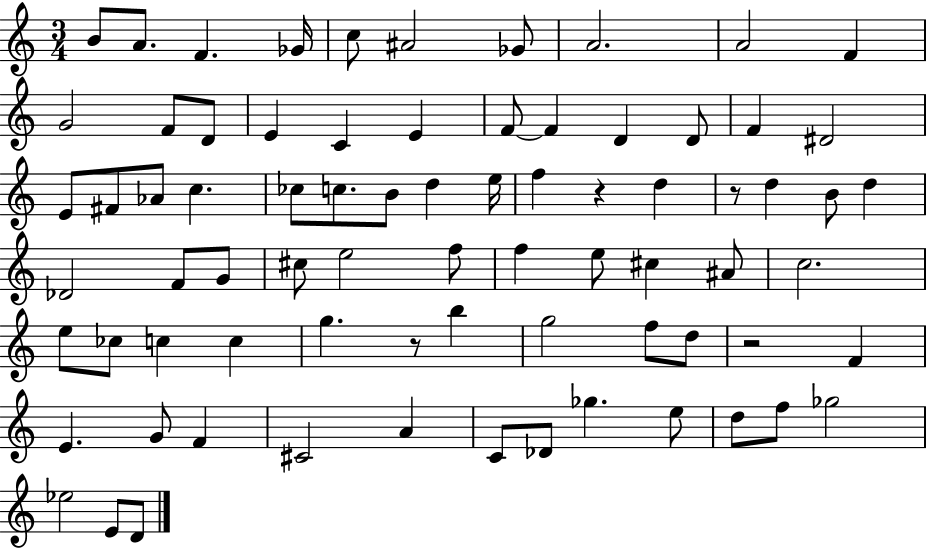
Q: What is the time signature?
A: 3/4